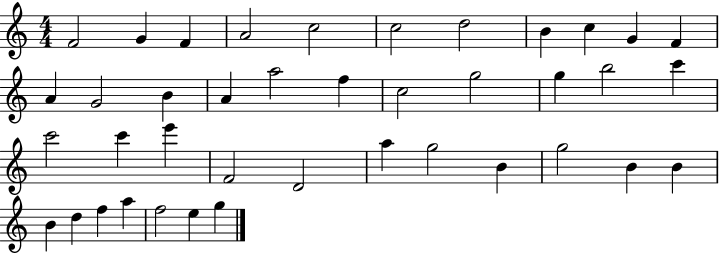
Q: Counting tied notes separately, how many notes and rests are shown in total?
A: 40